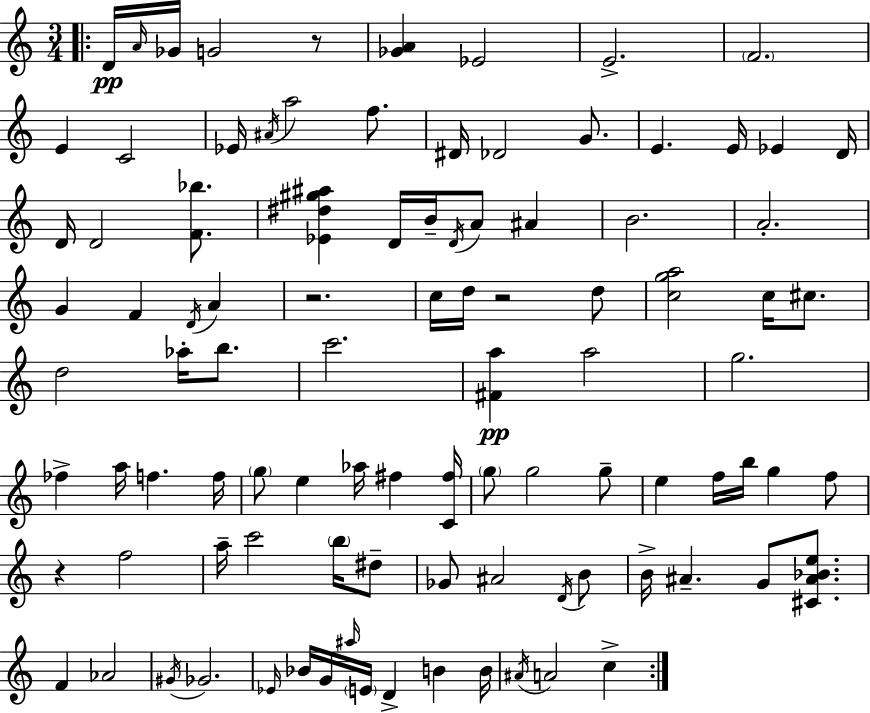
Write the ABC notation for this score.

X:1
T:
M:3/4
L:1/8
K:C
|: !pp!D/2 {A/2} _G/2 =G4 z | [_GA]2 _E4 | !accent!E6 | F6 |
E2 C4 | _E/2 {/^A/2} =a4 f3/2 | ^D/2 _D4 G3/2 | E3 E/2 _E2 D/2 |
D/2 D4 [F_b]3/2 | [_E^d^g^a]2 =D/2 !tenuto!B/2 {/=D/2} =A ^A2 | B6 | .A6 |
G2 F2 {/D/2} A2 | z6 | c/2 d/2 z4 d | [cga]4 c/2 ^c3/2 |
d4 ._a/2 b3/2 | c'6 | !pp![^Fa]2 a4 | g6 |
!accent!_f2 a/2 =f3 =f/2 | g e2 _a/2 ^f2 [C^f]/2 | g g4 !tenuto!g | e2 f/2 b/2 g2 f |
z2 f4 | !tenuto!a/2 c'4 b/2 !tenuto!^d | _G ^A4 {/D/2} B | !accent!B/2 !tenuto!^A3 G [^C^A_Be]3/2 |
F2 _A4 | {/^G/2} _G6 | {_E/2} _B/2 G/2 {^a/2} =E/2 !accent!D2 =B2 =B/2 | {/^A/2} =A4 !accent!c2 :|